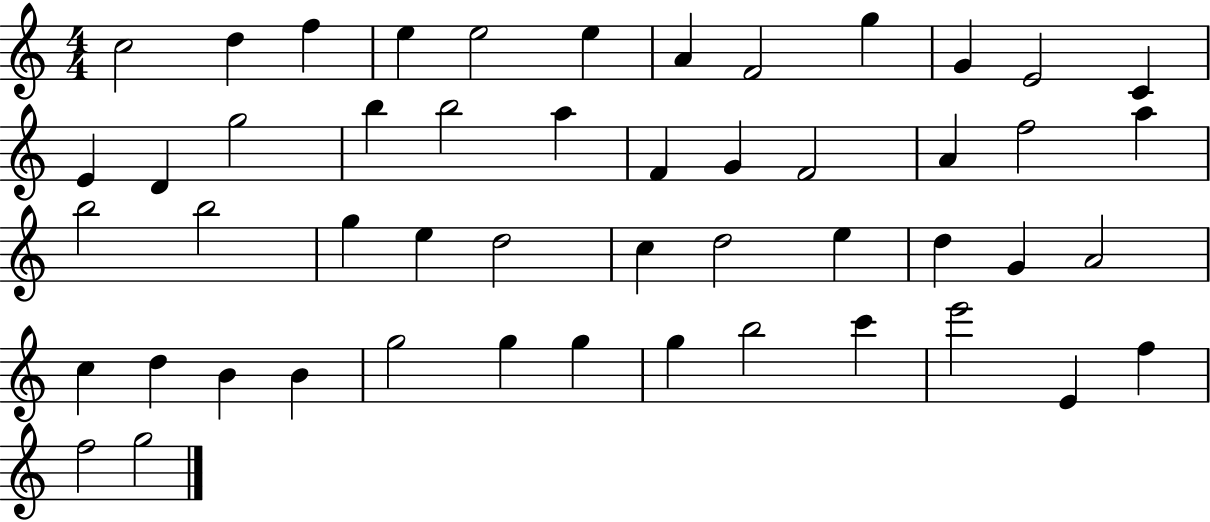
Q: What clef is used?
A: treble